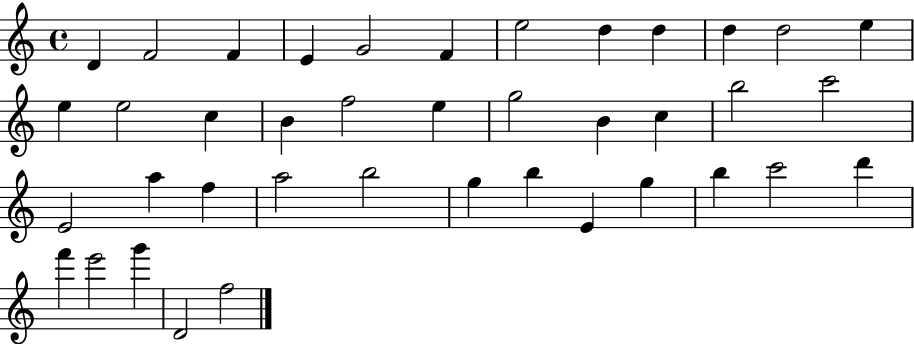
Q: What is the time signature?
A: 4/4